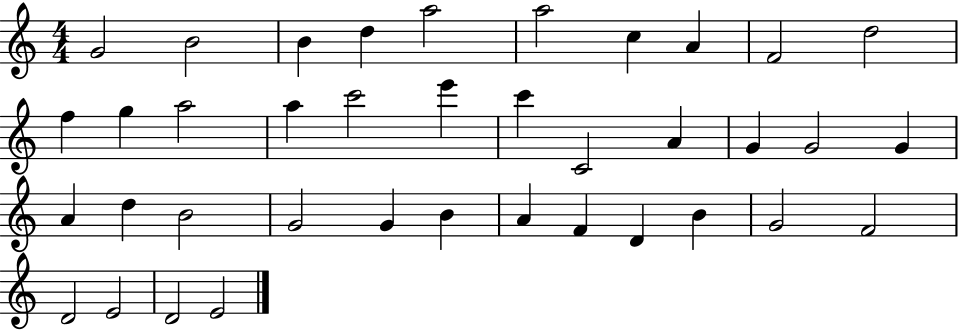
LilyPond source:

{
  \clef treble
  \numericTimeSignature
  \time 4/4
  \key c \major
  g'2 b'2 | b'4 d''4 a''2 | a''2 c''4 a'4 | f'2 d''2 | \break f''4 g''4 a''2 | a''4 c'''2 e'''4 | c'''4 c'2 a'4 | g'4 g'2 g'4 | \break a'4 d''4 b'2 | g'2 g'4 b'4 | a'4 f'4 d'4 b'4 | g'2 f'2 | \break d'2 e'2 | d'2 e'2 | \bar "|."
}